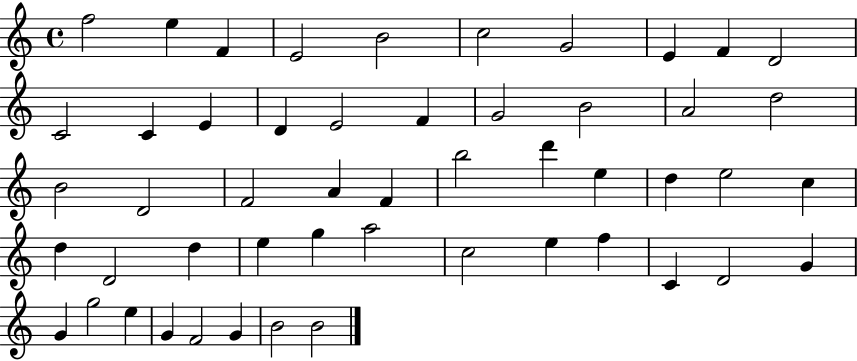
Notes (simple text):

F5/h E5/q F4/q E4/h B4/h C5/h G4/h E4/q F4/q D4/h C4/h C4/q E4/q D4/q E4/h F4/q G4/h B4/h A4/h D5/h B4/h D4/h F4/h A4/q F4/q B5/h D6/q E5/q D5/q E5/h C5/q D5/q D4/h D5/q E5/q G5/q A5/h C5/h E5/q F5/q C4/q D4/h G4/q G4/q G5/h E5/q G4/q F4/h G4/q B4/h B4/h